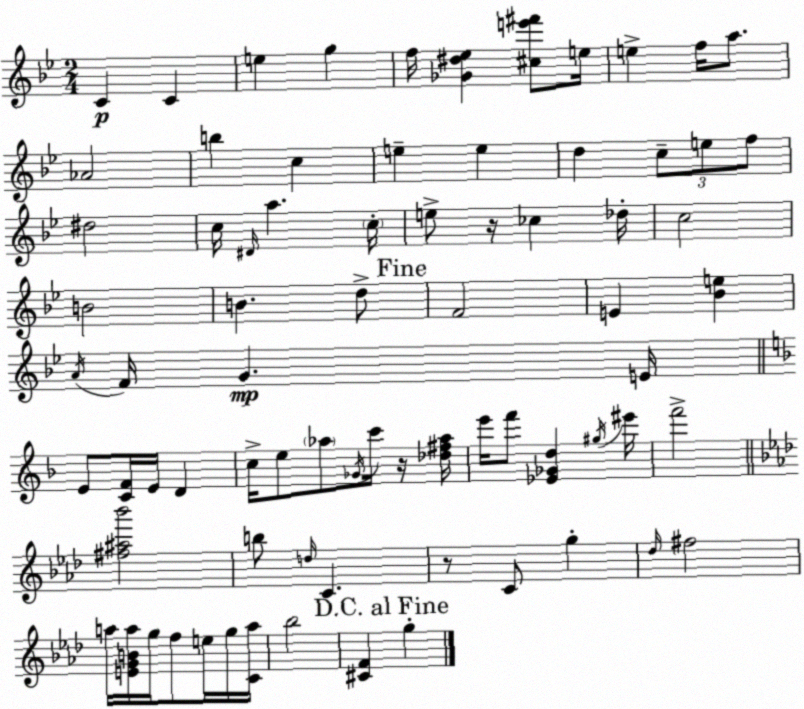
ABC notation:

X:1
T:
M:2/4
L:1/8
K:Bb
!p!C2 C2 | =e2 g2 | f/2 [_G^de]2 [^c=e'^f'] =e/2 | !accent!=e2 f/2 a3/2 |
_A4 | =b2 c2 | !tenuto!=e2 =e2 | d2 (3!tenuto!c =e f |
^d4 | c/2 {^D/2} a3 .c/2 | !accent!=e z/2 _c2 ._d/2 | c4 |
=B4 | =B3 !accent!d "^Fine"| F4 | =E2 [B=e]2 |
{/A/2} F/2 !mp!G3 =E/2 ||
K:F
E [CF]/2 E/2 D2 | !accent!c/2 e _a {/_G/2} c'/2 z/2 [_d^f_a]/2 | e'/2 f' [_E_Gd]2 {/^g/2} ^e'/2 | !accent!f'4 ||
K:Fm
[^f^ab']4 | =b {=d/2} C3 | z C .g2 | {d/2} ^f4 |
=a/2 [=EG=B=a]/2 g/2 f =e/2 g/2 [C=a]/2 | b4 | [^CF]2 .g2 "^D.C. al Fine"|]